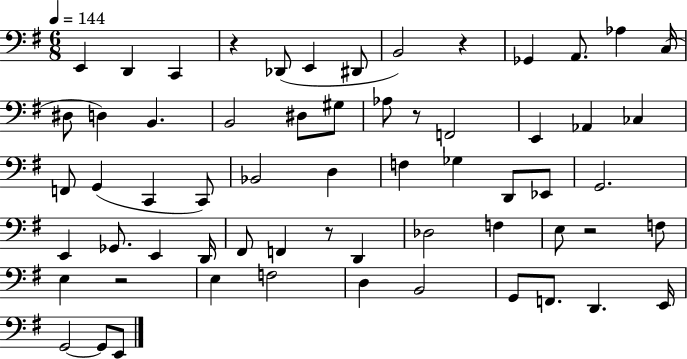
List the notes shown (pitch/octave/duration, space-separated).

E2/q D2/q C2/q R/q Db2/e E2/q D#2/e B2/h R/q Gb2/q A2/e. Ab3/q C3/s D#3/e D3/q B2/q. B2/h D#3/e G#3/e Ab3/e R/e F2/h E2/q Ab2/q Cb3/q F2/e G2/q C2/q C2/e Bb2/h D3/q F3/q Gb3/q D2/e Eb2/e G2/h. E2/q Gb2/e. E2/q D2/s F#2/e F2/q R/e D2/q Db3/h F3/q E3/e R/h F3/e E3/q R/h E3/q F3/h D3/q B2/h G2/e F2/e. D2/q. E2/s G2/h G2/e E2/e